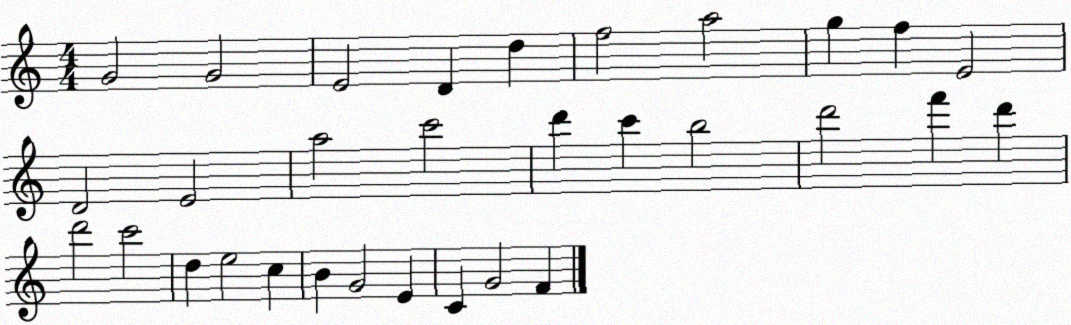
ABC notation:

X:1
T:
M:4/4
L:1/8
K:C
G4 G4 | E4 D2 d2 | f4 a4 | g2 f2 E4 |
D4 E4 | a4 c'4 | d'2 c'2 b4 | d'4 f'2 d'2 |
d'4 c'4 | d2 e4 c2 | B2 G4 E2 | C2 G4 F2 |]